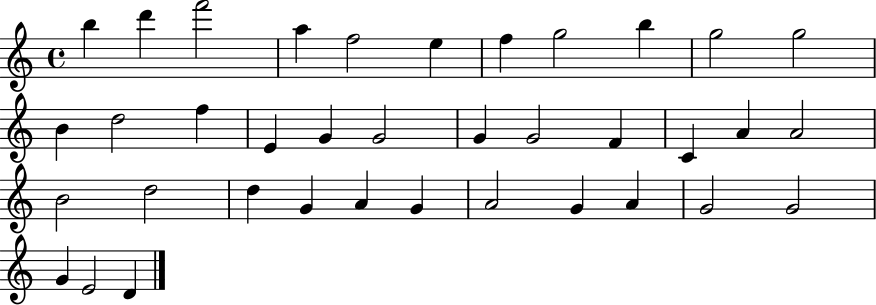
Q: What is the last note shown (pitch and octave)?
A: D4